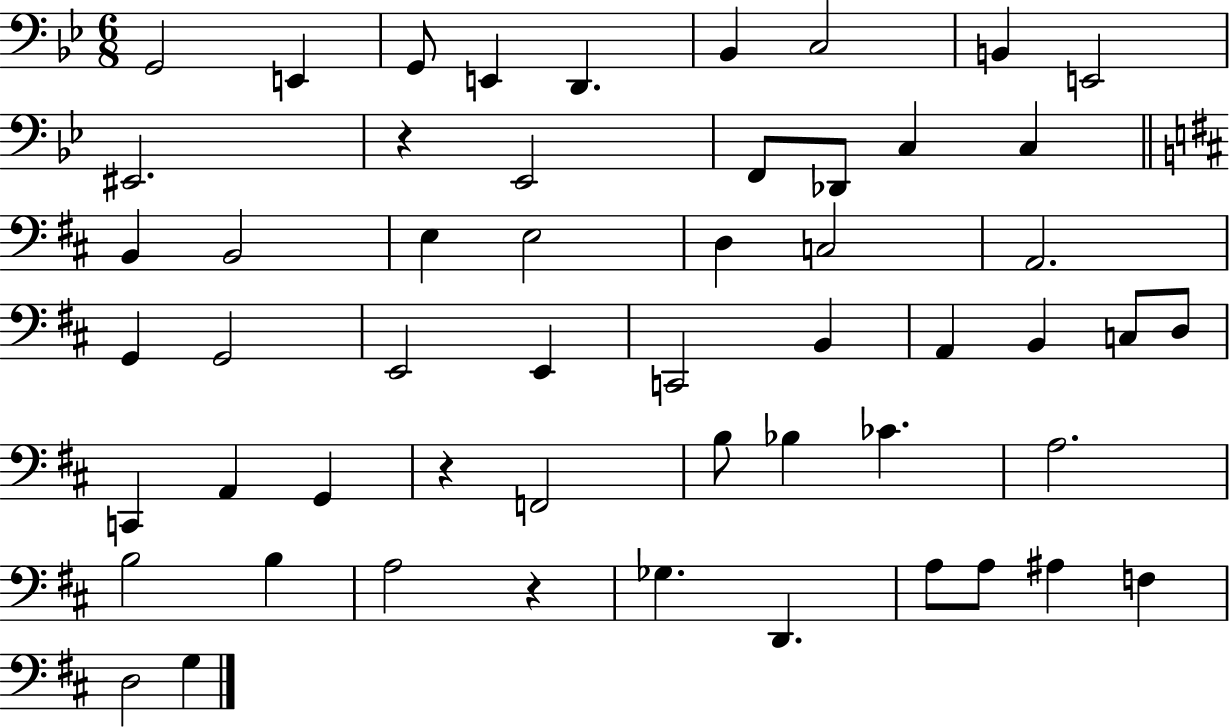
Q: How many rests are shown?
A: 3